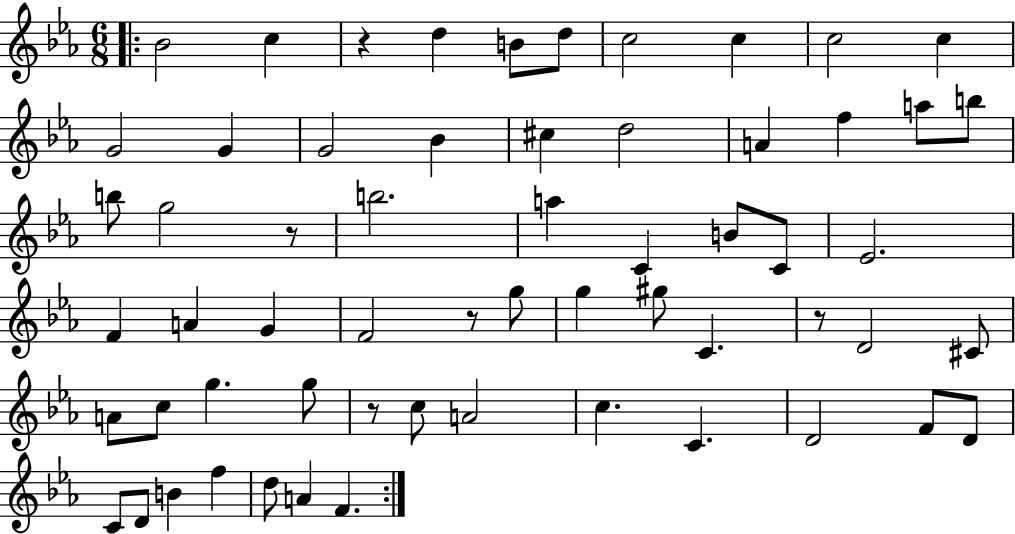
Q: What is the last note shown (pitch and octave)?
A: F4